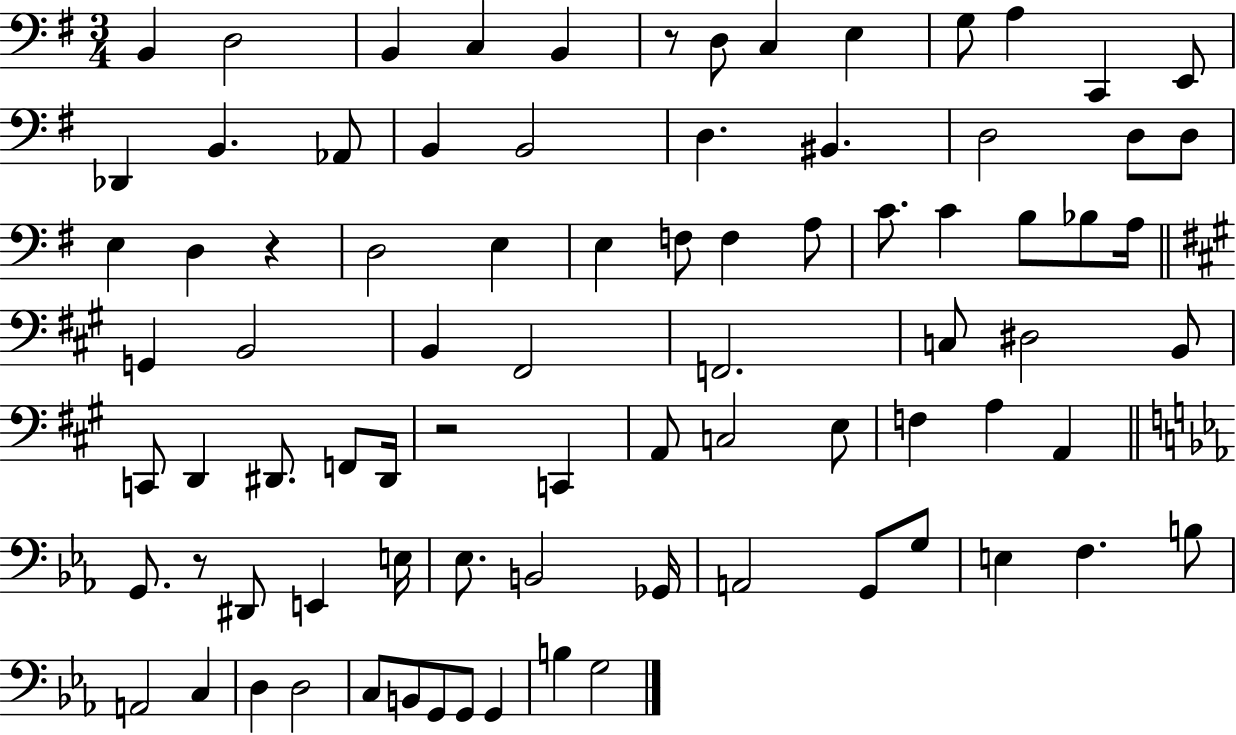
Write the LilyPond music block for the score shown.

{
  \clef bass
  \numericTimeSignature
  \time 3/4
  \key g \major
  b,4 d2 | b,4 c4 b,4 | r8 d8 c4 e4 | g8 a4 c,4 e,8 | \break des,4 b,4. aes,8 | b,4 b,2 | d4. bis,4. | d2 d8 d8 | \break e4 d4 r4 | d2 e4 | e4 f8 f4 a8 | c'8. c'4 b8 bes8 a16 | \break \bar "||" \break \key a \major g,4 b,2 | b,4 fis,2 | f,2. | c8 dis2 b,8 | \break c,8 d,4 dis,8. f,8 dis,16 | r2 c,4 | a,8 c2 e8 | f4 a4 a,4 | \break \bar "||" \break \key c \minor g,8. r8 dis,8 e,4 e16 | ees8. b,2 ges,16 | a,2 g,8 g8 | e4 f4. b8 | \break a,2 c4 | d4 d2 | c8 b,8 g,8 g,8 g,4 | b4 g2 | \break \bar "|."
}